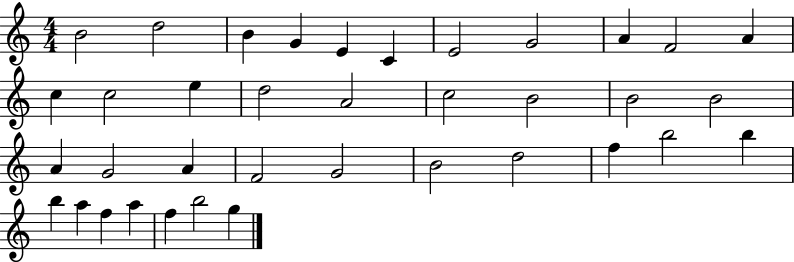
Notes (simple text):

B4/h D5/h B4/q G4/q E4/q C4/q E4/h G4/h A4/q F4/h A4/q C5/q C5/h E5/q D5/h A4/h C5/h B4/h B4/h B4/h A4/q G4/h A4/q F4/h G4/h B4/h D5/h F5/q B5/h B5/q B5/q A5/q F5/q A5/q F5/q B5/h G5/q